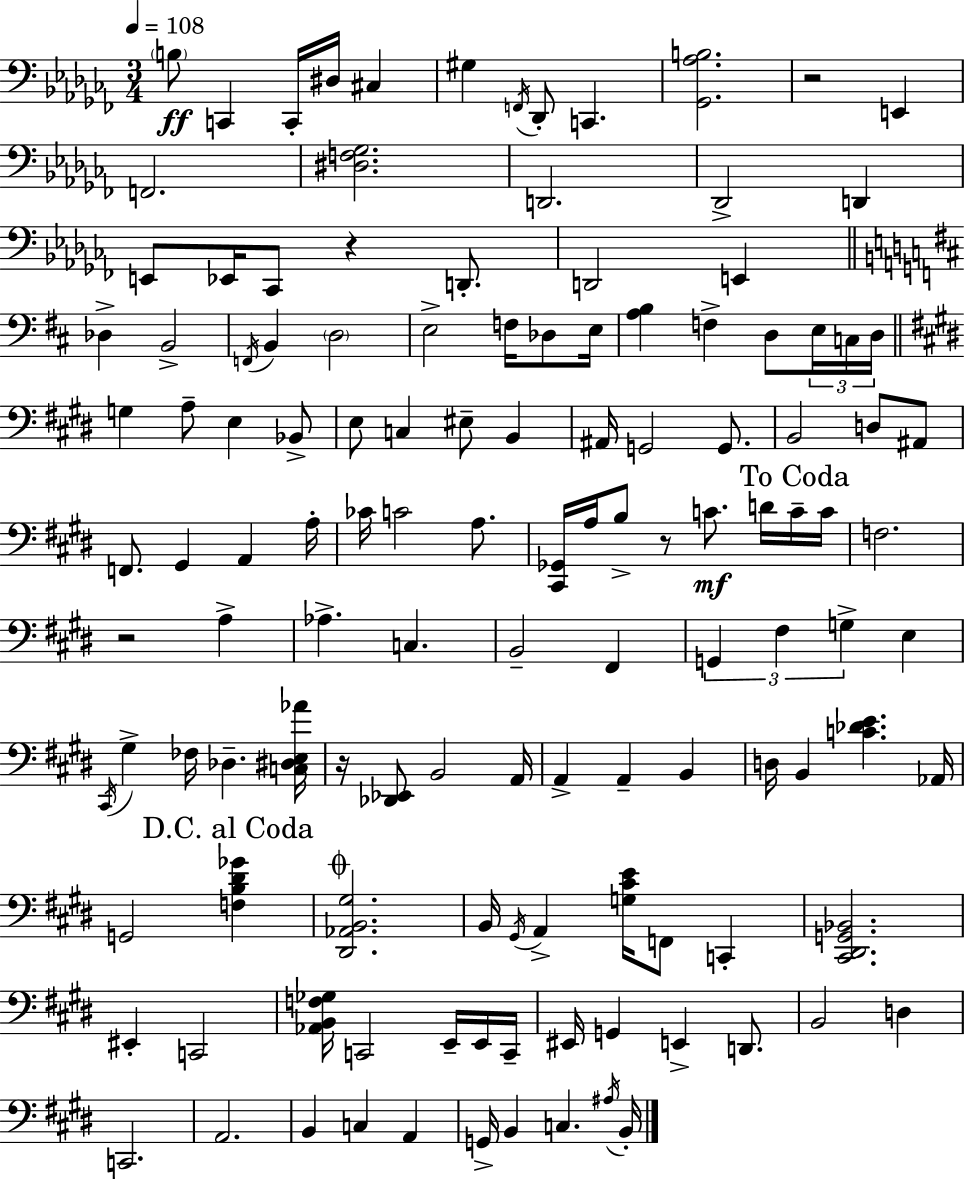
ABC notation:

X:1
T:
M:3/4
L:1/8
Q:1/4=108
K:Abm clef=bass
!ff!=B, =C,,2 .=C,,/2 ^D,/2 ^C,2 | ^G,2 {/=F,,/2} .D,, =C,,3 | [G,,A,=B,]6 | z4 =E,,2 |
=F,,6 | [^D,=F,G,]6 | =D,,6 | !accent!D,,4 =D,,2 |
=E,, _E,,/2 C,, z2 .=D,,3/2 | =D,,4 =E,,2 ||
K:D clef=bass
!accent!_D,2 !accent!B,,4 | {/=F,,/2} B,,2 D,4 | !accent!E,4 =F,/2 _D, E,/2 | [A,B,]2 !accent!=F,2 D, (3E,/2 =C,/2 D,/2 ||
K:E clef=bass
=G,2 !tenuto!A, E,2 !accent!_B,, | E, =C,2 !tenuto!^E, B,,2 | ^A,,/2 =G,,4 =G,,3/2 | B,,4 =D, ^A,, |
=F,,3/2 G,,2 A,,2 .A,/2 | _C/2 =C4 A,3/2 | [C,,_G,,]/2 A,/2 !accent!B, z !mf!=C3/2 =D/2 !tenuto!=C/2 =C/2 "^To Coda"| =F,6 |
z4 !accent!A,2 | !accent!_A,3 =C,3 | !tenuto!B,,4 F,,2 | (3=G,,2 F,2 !accent!=G,2 E,2 |
{/C,,/2} !accent!G,2 _F,/2 !tenuto!_D,3 [=C,^D,E,_A]/2 | z/2 [_D,,_E,,] B,,4 A,,/2 | !accent!A,,2 !tenuto!A,,2 B,,2 | =D,/2 B,,2 [=C_DE]3 _A,,/2 |
=G,,4 [=F,B,D_G]2 "^D.C. al Coda"| !coda![D,,_A,,B,,G,]6 | B,,/2 {/G,,/2} !accent!A,,2 [=G,CE]/2 =F,, .=C,,2 | [C,,D,,=G,,_B,,]6 |
.^E,,2 =C,,4 | [_A,,B,,=F,_G,]/2 =C,,4 !tenuto!E,,/2 E,,/2 !tenuto!=C,,/2 | ^E,,/2 =G,,2 !accent!=E,,2 =D,,3/2 | B,,4 =D,2 |
=C,,6 | A,,6 | B,,2 =C,2 A,,2 | !accent!=G,,/2 B,,2 =C,3 {/^A,/2} .B,,/2 |]